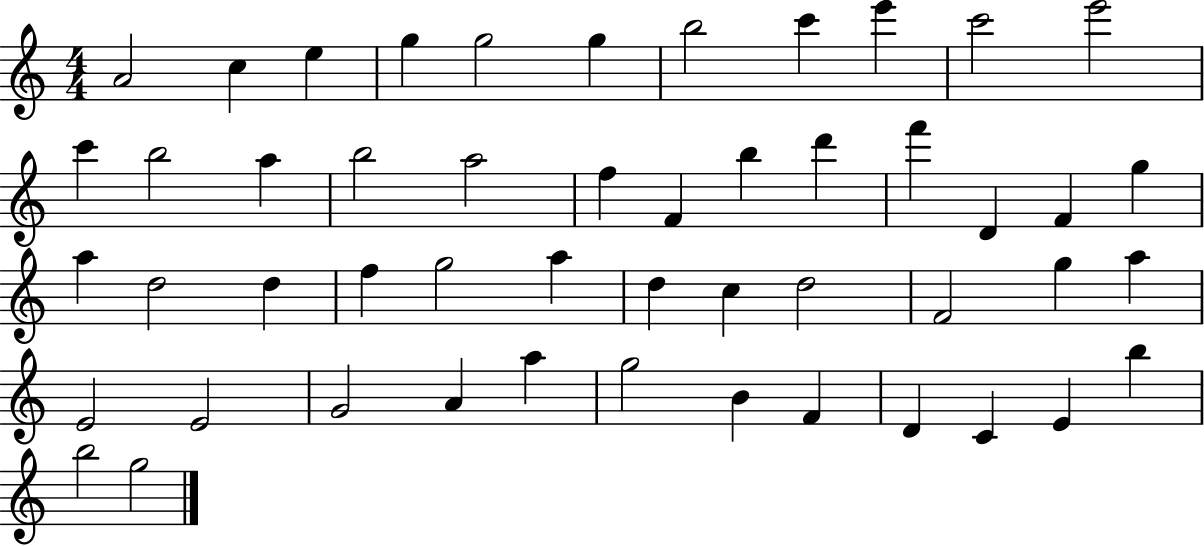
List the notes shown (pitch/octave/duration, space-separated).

A4/h C5/q E5/q G5/q G5/h G5/q B5/h C6/q E6/q C6/h E6/h C6/q B5/h A5/q B5/h A5/h F5/q F4/q B5/q D6/q F6/q D4/q F4/q G5/q A5/q D5/h D5/q F5/q G5/h A5/q D5/q C5/q D5/h F4/h G5/q A5/q E4/h E4/h G4/h A4/q A5/q G5/h B4/q F4/q D4/q C4/q E4/q B5/q B5/h G5/h